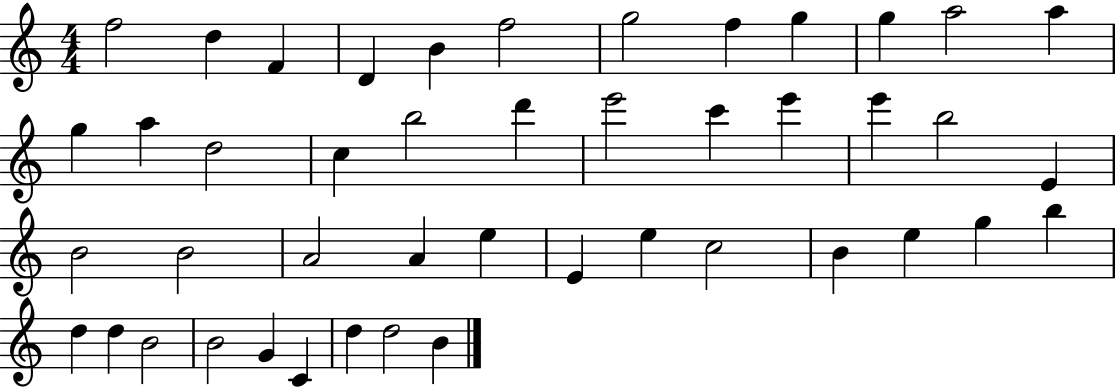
F5/h D5/q F4/q D4/q B4/q F5/h G5/h F5/q G5/q G5/q A5/h A5/q G5/q A5/q D5/h C5/q B5/h D6/q E6/h C6/q E6/q E6/q B5/h E4/q B4/h B4/h A4/h A4/q E5/q E4/q E5/q C5/h B4/q E5/q G5/q B5/q D5/q D5/q B4/h B4/h G4/q C4/q D5/q D5/h B4/q